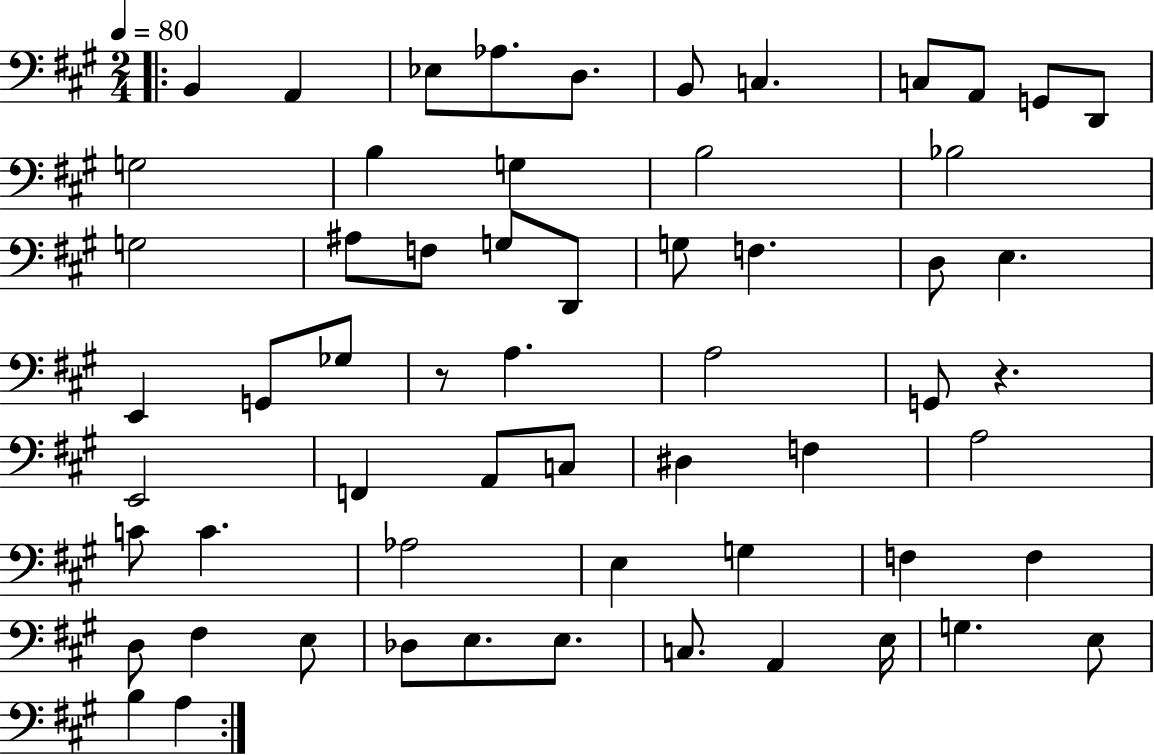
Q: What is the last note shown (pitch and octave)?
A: A3